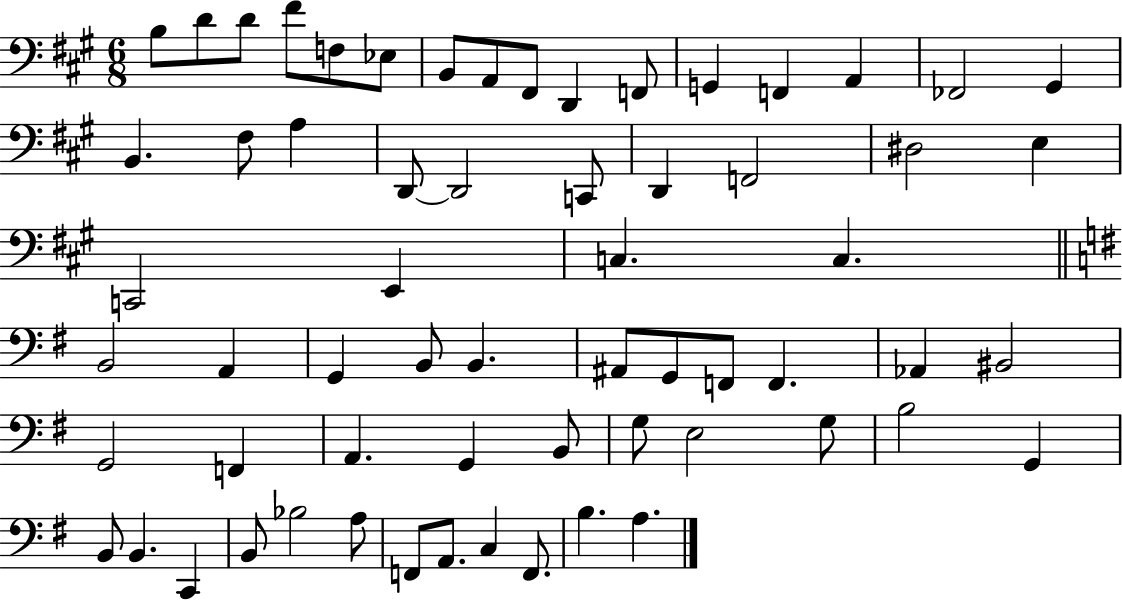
B3/e D4/e D4/e F#4/e F3/e Eb3/e B2/e A2/e F#2/e D2/q F2/e G2/q F2/q A2/q Fb2/h G#2/q B2/q. F#3/e A3/q D2/e D2/h C2/e D2/q F2/h D#3/h E3/q C2/h E2/q C3/q. C3/q. B2/h A2/q G2/q B2/e B2/q. A#2/e G2/e F2/e F2/q. Ab2/q B#2/h G2/h F2/q A2/q. G2/q B2/e G3/e E3/h G3/e B3/h G2/q B2/e B2/q. C2/q B2/e Bb3/h A3/e F2/e A2/e. C3/q F2/e. B3/q. A3/q.